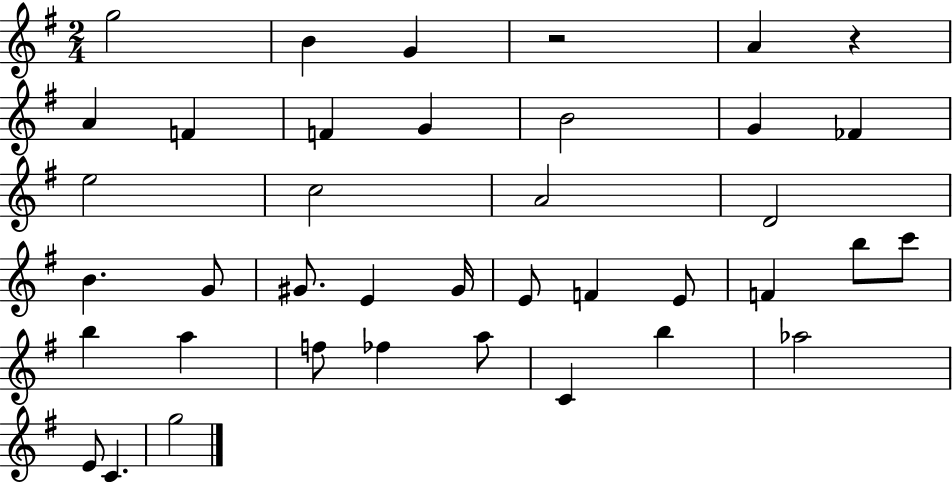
X:1
T:
M:2/4
L:1/8
K:G
g4 | B2 G2 | z4 | A2 z2 |
A2 =F2 | =F2 G2 | B4 | G2 _F2 |
e4 | c4 | A4 | D4 |
B3 G | ^G3/2 E2 ^G/2 | E =F2 E | =F2 b c' |
b2 a2 | =f _f2 a | C2 b2 | _a4 |
E C3 | g4 |]